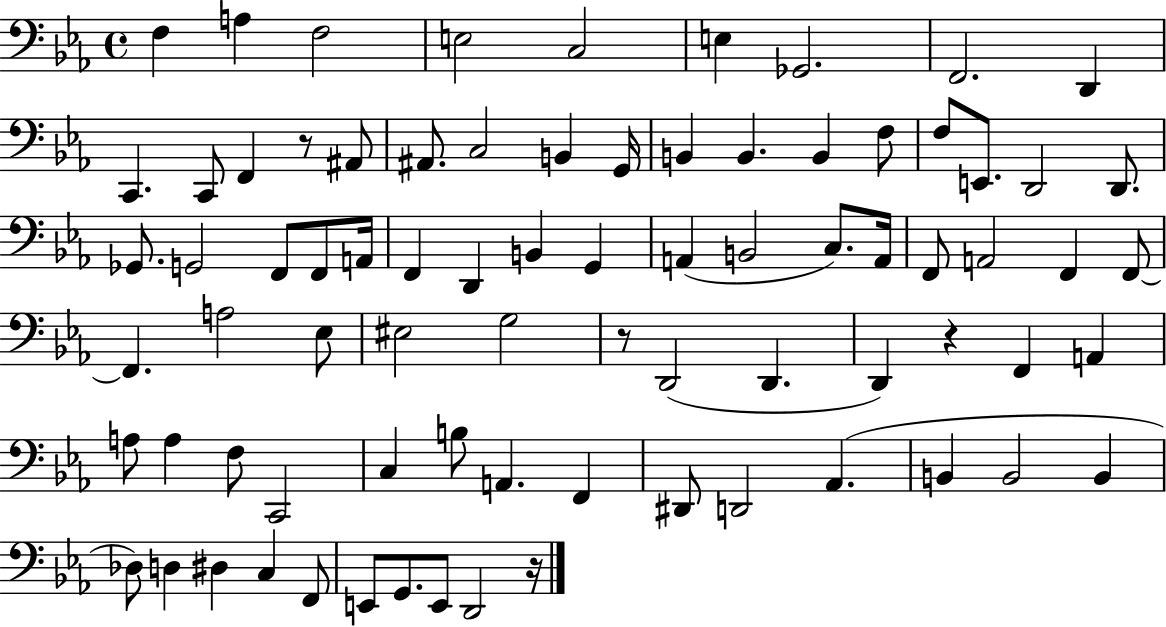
X:1
T:
M:C
L:1/8
K:Eb clef=bass
F,2 =A,2 F,4 | =E,4 C,4 | =E,2 _G,,6 | F,,6 D,,2 |
C,,3 C,, F,,2 z ^A,, | ^A,,3/2 C,4 =B,,2 G,,/2 | =B,,2 =B,,3 =B,,2 F, | F, =E,,3/2 D,,4 D,,3/2 |
_G,,3/2 =G,,4 F,, F,, =A,,/2 | F,,2 D,,2 =B,,2 G,,2 | (=A,,2 =B,,4 C,3/2) =A,,/2 | F,, =A,,4 F,,2 F,,- |
F,,3 =A,4 E, | ^E,4 G,4 | z (D,,4 D,,3 | D,,2) z2 F,,2 =A,,2 |
=A, =A,2 F, C,,4 | C,2 =B, =A,,3 F,,2 | ^D,, =D,,4 (A,,3 | =B,,2 =B,,4 =B,,2 |
_D,) =D,2 ^D,2 C,2 F,, | =E,, G,,3/2 =E,, D,,4 z/2 |]